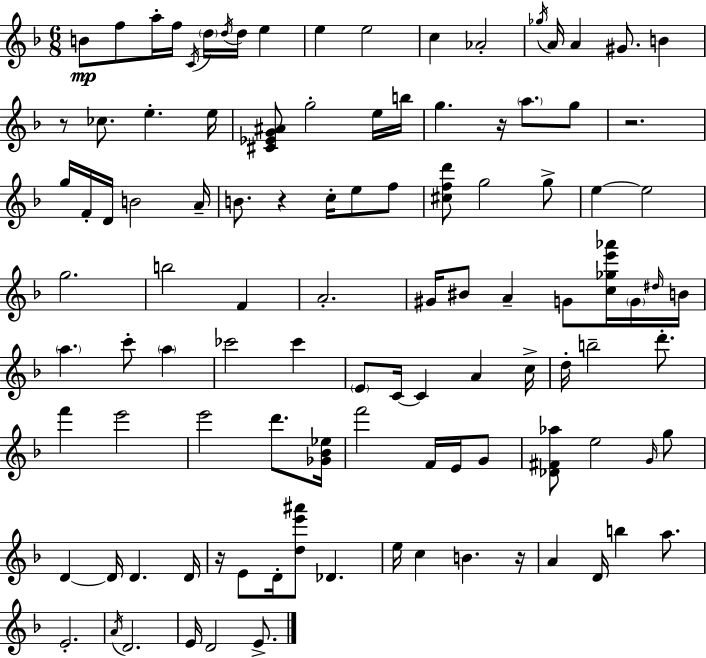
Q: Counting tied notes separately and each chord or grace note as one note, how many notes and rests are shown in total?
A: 107